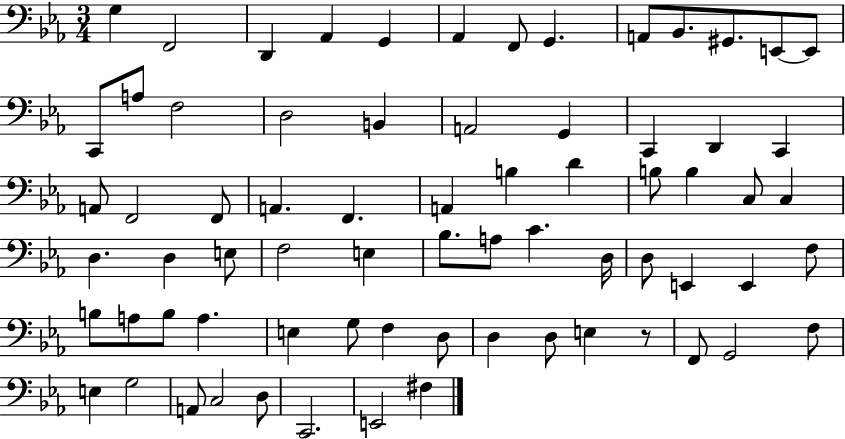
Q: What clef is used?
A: bass